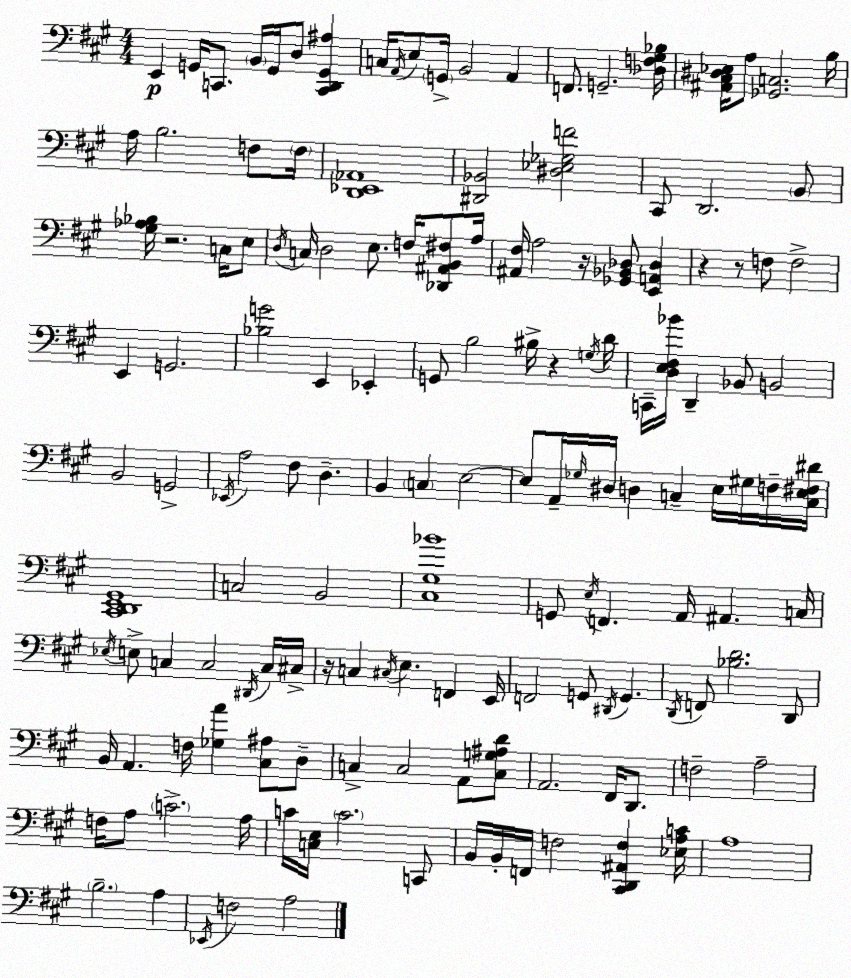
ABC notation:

X:1
T:
M:4/4
L:1/8
K:A clef=bass
!p!E,,2 =G,,/2 =C,,3/2 B,,/2 =G,,/2 D, [=C,,D,,=G,,^A,]2 | =C,/2 {/A,,/2} E, !accent!=G,,/2 B,,4 A,,2 | =F,,3/2 !tenuto!=G,,6 [_D,=F,^G,_B,]/2 | [^A,,C,^D,_E,]/2 =A, [_G,,=C,]6 B,/2 |
A,/2 B,6 =F, =F,/2 | [D,,_E,,_A,,]8 | [^D,,_B,,]4 [^D,_E,_G,=F]4 | C,, D,,6 B,, |
[G,_A,_B,]/2 z6 =C,/2 E, | {/D,/2} =C,/2 D,4 E,3/2 =F,/2 [_D,,^A,,B,,^F,] =A,/2 | [^A,,F,]/2 =A,4 z/2 [_G,,_B,,_D,] [E,,=A,,_D,]2 | z2 z =F, !accent!=F,4 |
E,,2 =G,,6 | [_B,=G]4 E,,2 ._E,,2 | =G,, B,4 !accent!^B,/2 z2 {/=G,/2} D/2 | !tenuto!=C,,/2 [D,E,F,_B]/2 !tenuto!D,,2 _B,, =B,,4 |
B,,4 !accent!=G,,4 | {/_E,,/2} A,4 F, !tenuto!D,3 | B,,2 =C,2 E,4- | E, !tenuto!A,,/2 {_G,/2} ^D,/2 =D,2 !tenuto!=C,2 E,/2 ^G,/2 !tenuto!=F,/2 [=C,E,^F,^D]/2 |
[C,,D,,E,,G,,]8 | =C,4 B,,4 | [C,G,_B]8 | =G,, {/E,/2} =F,,3 A,,/2 ^A,,3 =C,/2 |
{/_E,/2} !accent!=E, =C,2 =C,4 {/^D,,/2} =C,/2 !accent!^C,/2 | z/2 =C,2 {/^C,/2} E,3 =F,,2 E,,/2 | =F,,4 =G,, {/^D,,/2} =G,,3 | {/D,,/2} =F,, [_B,D]6 D,, |
B,,/2 A,,3 =F,/2 [_G,A]2 [C,^A,] !tenuto!D, | !accent!=C,2 =C,4 A,, [=C,=G,^A,D] | A,,6 F,,/2 D,,3/2 | !tenuto!=F,4 !tenuto!A,4 |
=F,/2 A, !accent!=C6 A,/2 | =C/2 [=C,E,]/2 =C6 =C,, | B,,/2 .B,,/2 =F,,/2 =F,4 [C,,D,,^A,,=F,]2 [_E,=A,=C]/2 | A,8 |
!tenuto!B,6 A,2 | {/_E,,/2} =F,4 A,4 |]